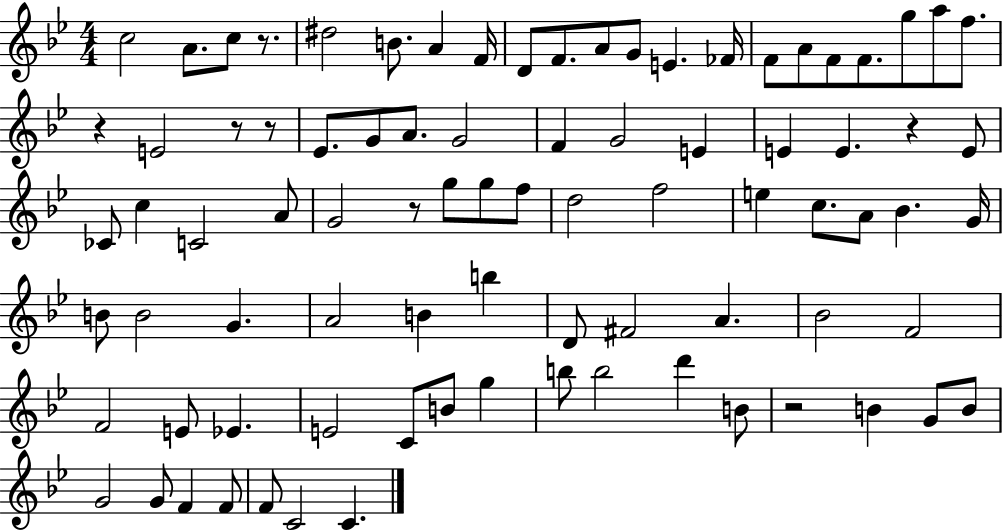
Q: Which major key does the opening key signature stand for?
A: Bb major